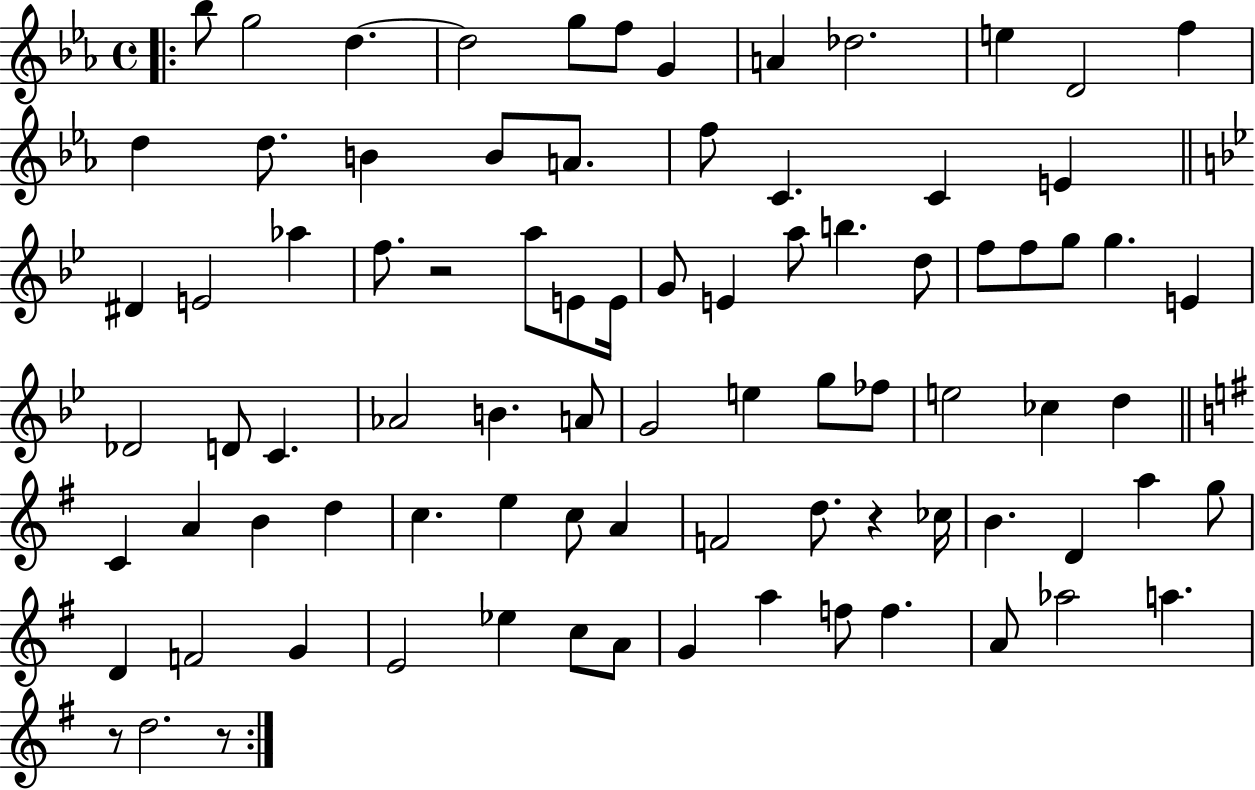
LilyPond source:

{
  \clef treble
  \time 4/4
  \defaultTimeSignature
  \key ees \major
  \repeat volta 2 { \bar ".|:" bes''8 g''2 d''4.~ | d''2 g''8 f''8 g'4 | a'4 des''2. | e''4 d'2 f''4 | \break d''4 d''8. b'4 b'8 a'8. | f''8 c'4. c'4 e'4 | \bar "||" \break \key bes \major dis'4 e'2 aes''4 | f''8. r2 a''8 e'8 e'16 | g'8 e'4 a''8 b''4. d''8 | f''8 f''8 g''8 g''4. e'4 | \break des'2 d'8 c'4. | aes'2 b'4. a'8 | g'2 e''4 g''8 fes''8 | e''2 ces''4 d''4 | \break \bar "||" \break \key e \minor c'4 a'4 b'4 d''4 | c''4. e''4 c''8 a'4 | f'2 d''8. r4 ces''16 | b'4. d'4 a''4 g''8 | \break d'4 f'2 g'4 | e'2 ees''4 c''8 a'8 | g'4 a''4 f''8 f''4. | a'8 aes''2 a''4. | \break r8 d''2. r8 | }
}